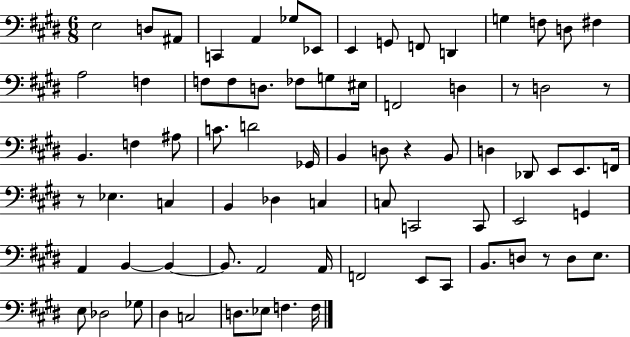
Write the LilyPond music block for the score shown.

{
  \clef bass
  \numericTimeSignature
  \time 6/8
  \key e \major
  e2 d8 ais,8 | c,4 a,4 ges8 ees,8 | e,4 g,8 f,8 d,4 | g4 f8 d8 fis4 | \break a2 f4 | f8 f8 d8. fes8 g8 eis16 | f,2 d4 | r8 d2 r8 | \break b,4. f4 ais8 | c'8. d'2 ges,16 | b,4 d8 r4 b,8 | d4 des,8 e,8 e,8. f,16 | \break r8 ees4. c4 | b,4 des4 c4 | c8 c,2 c,8 | e,2 g,4 | \break a,4 b,4~ b,4~ | b,8. a,2 a,16 | f,2 e,8 cis,8 | b,8. d8 r8 d8 e8. | \break e8 des2 ges8 | dis4 c2 | d8. ees8 f4. f16 | \bar "|."
}